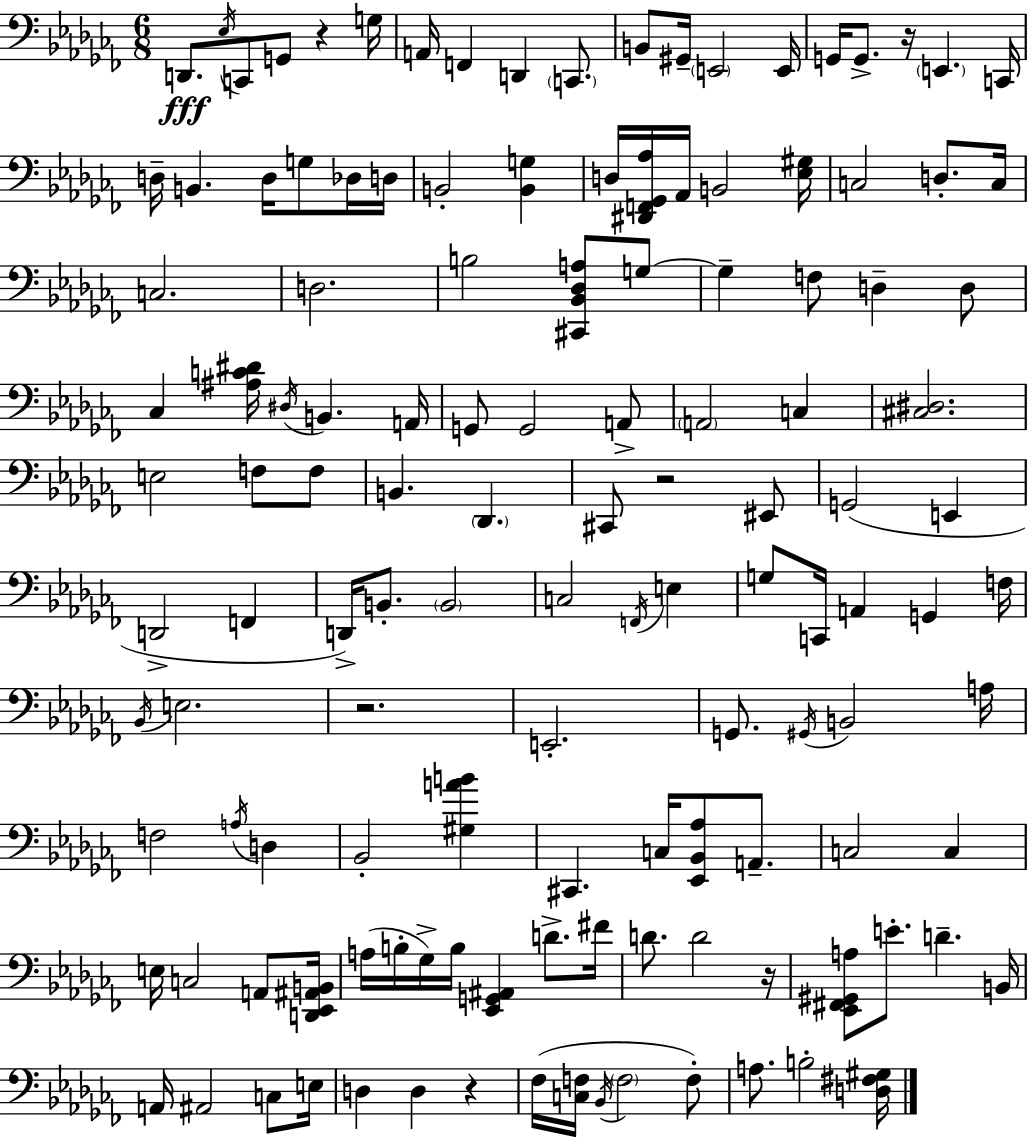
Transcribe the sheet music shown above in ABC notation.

X:1
T:
M:6/8
L:1/8
K:Abm clef=bass
!fff!=D,,3/2 {/E,/2} =C,, =G,, z2 =G,/2 | =A,,/2 =F,,2 =D,,2 =C,,3/2 | =B,, !tenuto!^G,,/2 =E,,4 =E,,/2 | =G,,/2 !accent!=G,,3/2 z/2 =E,,3 =C,,/2 |
!tenuto!=D,/2 =B,,3 =D,/2 =G, _D,/2 =D,/2 | .=B,,4 [=B,,=G,]2 | =D,/2 [^D,,=F,,G,,A,]/2 A,,/2 =B,,4 [E,^G,]/2 | =C,4 .=D,3/2 =C,/2 |
=C,6 | =D,6 | =B,4 [^C,,_B,,D,=A,] =G,- | !tenuto!=G,2 =F, !tenuto!=D,2 =D, |
C,2 [^A,=C^D]/2 {/^D,/2} =B,,3 =A,,/2 | =G,, =G,,4 !accent!=A,, | =A,,4 =C,2 | [^C,^D,]6 |
=E,4 =F, =F, | =B,,3 D,,3 | ^C,, z4 ^E,, | (=G,,4 =E,,2 |
!accent!=D,,4 =F,,2 | !accent!=D,,/2) .=B,,3/2 =B,,4 | =C,4 {/=F,,/2} =E,2 | =G, =C,,/2 =A,,2 =G,,2 =F,/2 |
{/B,,/2} =E,6 | z6 | .=E,,6 | =G,,3/2 {/^G,,/2} =B,,4 =A,/2 |
=F,4 {/=A,/2} =D,2 | .B,,4 [^G,=A=B]2 | ^C,,3 =C,/2 [E,,B,,A,] !tenuto!=A,,3/2 | =C,4 =C,2 |
=E,/2 =C,4 =A,, [=D,,_E,,^A,,=B,,]/2 | (=A,/2 .=B,/2 !accent!G,/2) =B,/2 [E,,=G,,^A,,]2 !accent!=D3/2 ^F/2 | =D3/2 =D4 z/2 | [E,,^F,,^G,,=A,] .=E3/2 !tenuto!=D3 =B,,/2 |
=A,,/2 ^A,,4 =C, =E,/2 | =D,2 =D,2 z2 | (F,/2 [=C,=F,]/2 {/B,,/2} =F,4 .=F,) | =A,3/2 .=B,4 [=D,^F,^G,]/2 |]